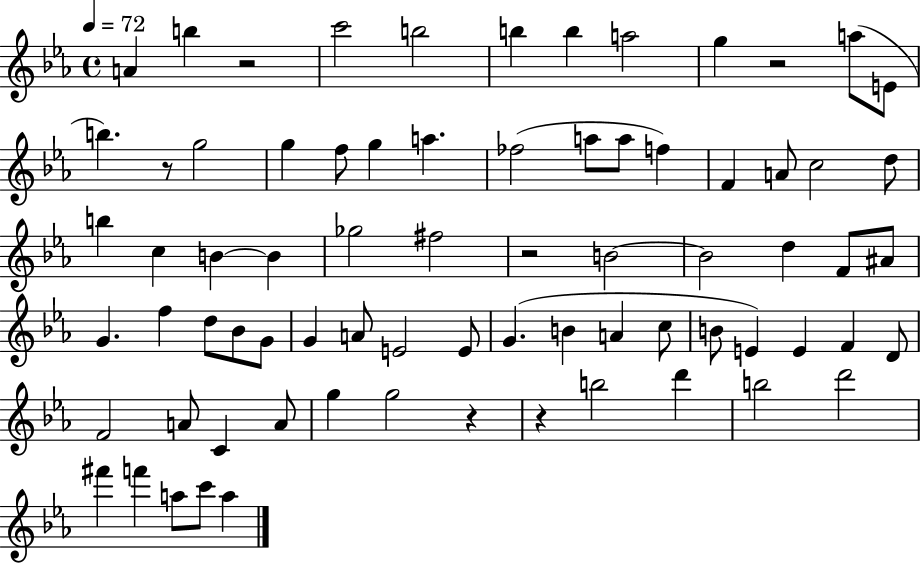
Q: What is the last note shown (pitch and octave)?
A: A5